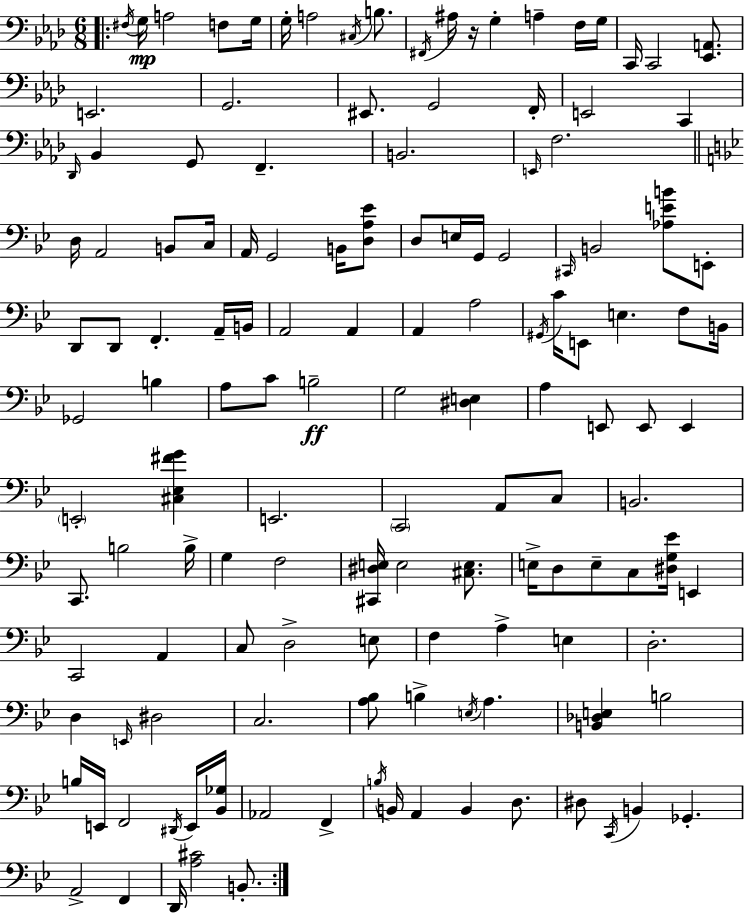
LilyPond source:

{
  \clef bass
  \numericTimeSignature
  \time 6/8
  \key aes \major
  \repeat volta 2 { \bar ".|:" \acciaccatura { fis16 }\mp g16 a2 f8 g16 | g16-. a2 \acciaccatura { cis16 } b8. | \acciaccatura { fis,16 } ais16 r16 g4-. a4-- f16 g16 | c,16 c,2 <ees, a,>8. | \break e,2. | g,2. | eis,8. g,2 f,16-. | e,2 c,4 | \break \grace { des,16 } bes,4 g,8 f,4.-- | b,2. | \grace { e,16 } f2. | \bar "||" \break \key bes \major d16 a,2 b,8 c16 | a,16 g,2 b,16 <d a ees'>8 | d8 e16 g,16 g,2 | \grace { cis,16 } b,2 <aes e' b'>8 e,8-. | \break d,8 d,8 f,4.-. a,16-- b,16 | a,2 a,4 | a,4 a2 | \acciaccatura { gis,16 } c'16 e,8 e4. f8 b,16 | \break ges,2 b4 | a8 c'8 b2--\ff | g2 <dis e>4 | a4 e,8 e,8 e,4 | \break \parenthesize e,2-. <cis ees fis' g'>4 | e,2. | \parenthesize c,2 a,8 c8 | b,2. | \break c,8. b2 b16-> | g4 f2 | <cis, dis e>16 e2 <cis e>8. | e16-> d8 e8-- c8 <dis g ees'>16 e,4 | \break c,2 a,4 | c8 d2-> e8 | f4 a4-> e4 | d2.-. | \break d4 \grace { e,16 } dis2 | c2. | <a bes>8 b4-> \acciaccatura { e16 } a4. | <b, des e>4 b2 | \break b16 e,16 f,2 \acciaccatura { dis,16 } e,16 <bes, ges>16 | aes,2 f,4-> | \acciaccatura { b16 } b,16 a,4 b,4 d8. | dis8 \acciaccatura { c,16 } b,4 ges,4.-. | \break a,2-> f,4 | d,16 <a cis'>2 b,8.-. | }
}